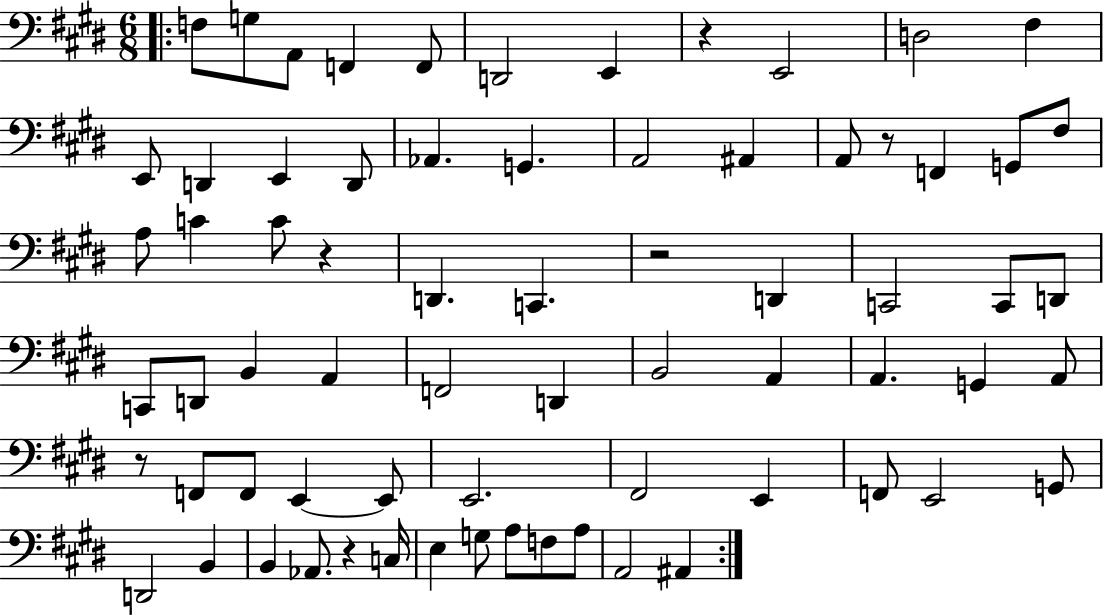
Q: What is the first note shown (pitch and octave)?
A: F3